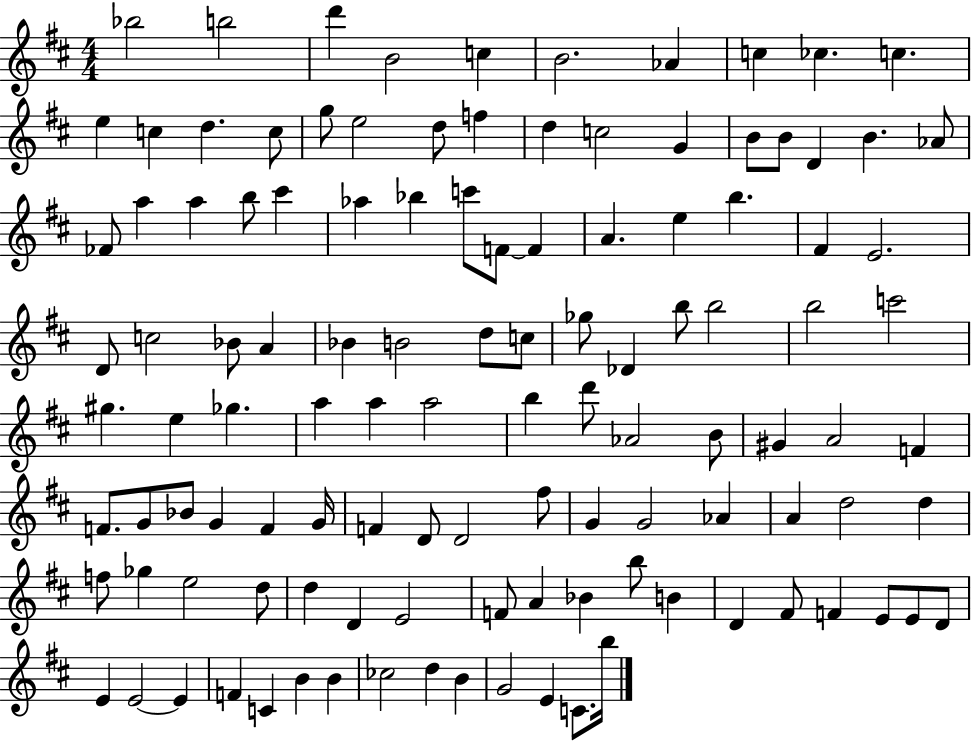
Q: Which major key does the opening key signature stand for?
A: D major